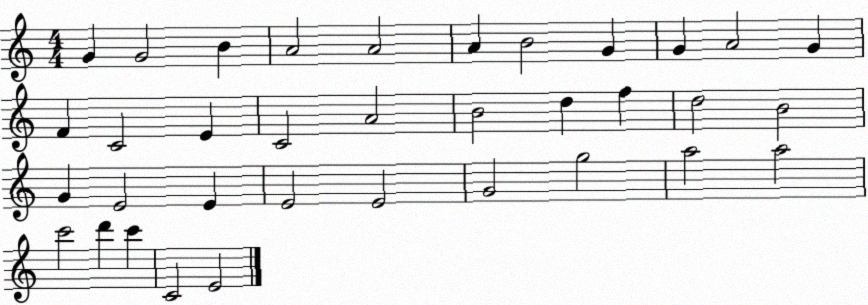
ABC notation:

X:1
T:
M:4/4
L:1/8
K:C
G2 G4 B2 | A4 A4 | A2 B4 G2 | G2 A4 G2 |
F2 C4 E2 | C4 A4 | B4 d2 f2 | d4 B4 |
G2 E4 E2 | E4 E4 | G4 g4 | a4 a4 |
c'4 d'2 c'2 | C4 E4 |]